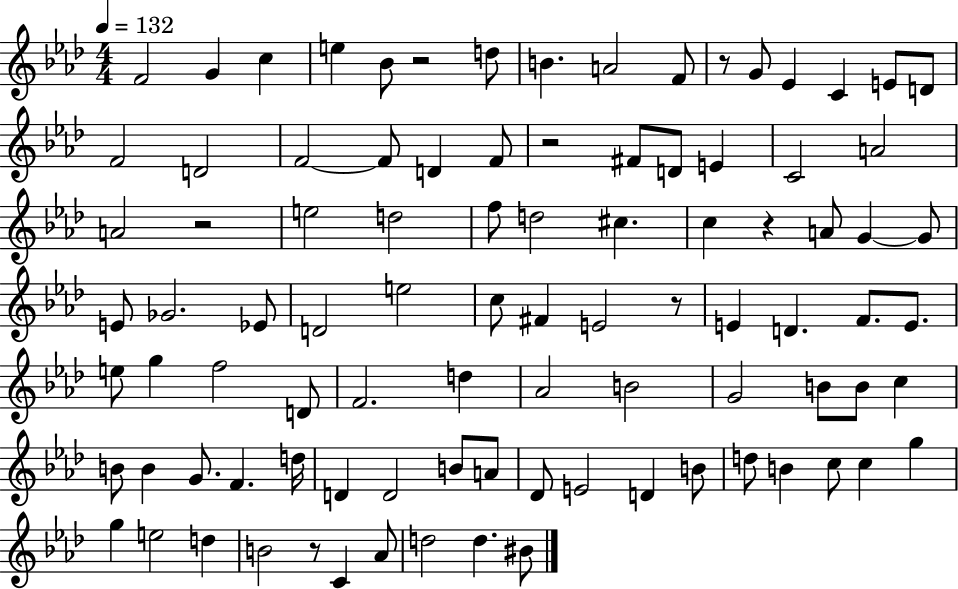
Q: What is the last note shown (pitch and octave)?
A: B#4